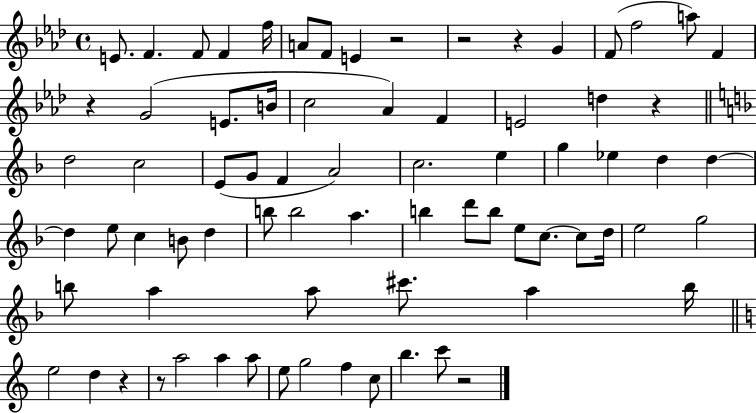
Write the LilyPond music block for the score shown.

{
  \clef treble
  \time 4/4
  \defaultTimeSignature
  \key aes \major
  e'8. f'4. f'8 f'4 f''16 | a'8 f'8 e'4 r2 | r2 r4 g'4 | f'8( f''2 a''8) f'4 | \break r4 g'2( e'8. b'16 | c''2 aes'4) f'4 | e'2 d''4 r4 | \bar "||" \break \key f \major d''2 c''2 | e'8( g'8 f'4 a'2) | c''2. e''4 | g''4 ees''4 d''4 d''4~ | \break d''4 e''8 c''4 b'8 d''4 | b''8 b''2 a''4. | b''4 d'''8 b''8 e''8 c''8.~ c''8 d''16 | e''2 g''2 | \break b''8 a''4 a''8 cis'''8. a''4 b''16 | \bar "||" \break \key c \major e''2 d''4 r4 | r8 a''2 a''4 a''8 | e''8 g''2 f''4 c''8 | b''4. c'''8 r2 | \break \bar "|."
}